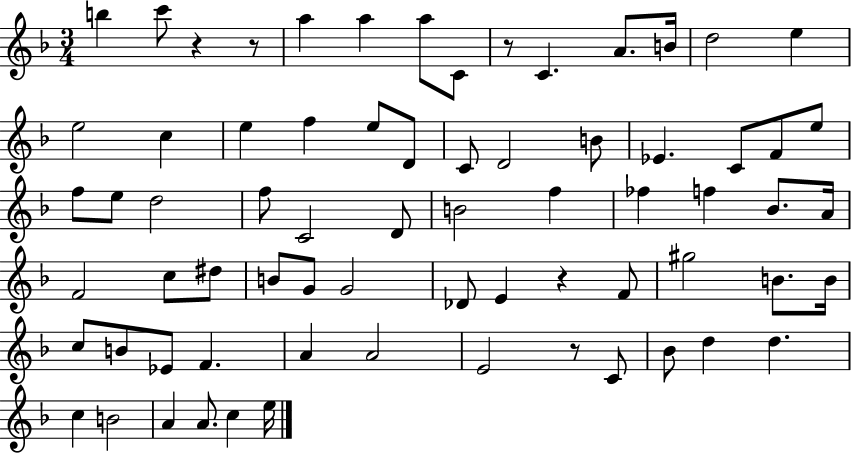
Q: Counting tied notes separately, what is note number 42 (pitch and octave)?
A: G4